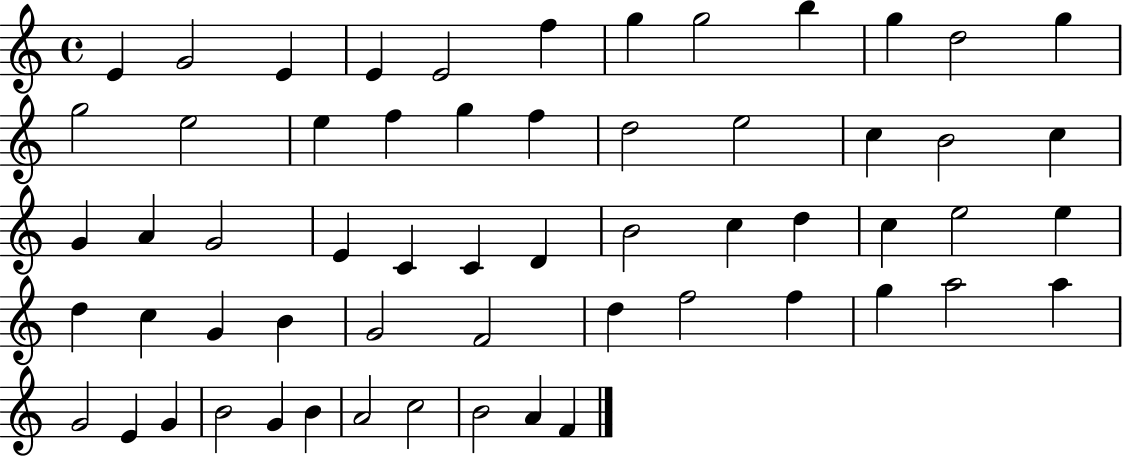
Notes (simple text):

E4/q G4/h E4/q E4/q E4/h F5/q G5/q G5/h B5/q G5/q D5/h G5/q G5/h E5/h E5/q F5/q G5/q F5/q D5/h E5/h C5/q B4/h C5/q G4/q A4/q G4/h E4/q C4/q C4/q D4/q B4/h C5/q D5/q C5/q E5/h E5/q D5/q C5/q G4/q B4/q G4/h F4/h D5/q F5/h F5/q G5/q A5/h A5/q G4/h E4/q G4/q B4/h G4/q B4/q A4/h C5/h B4/h A4/q F4/q